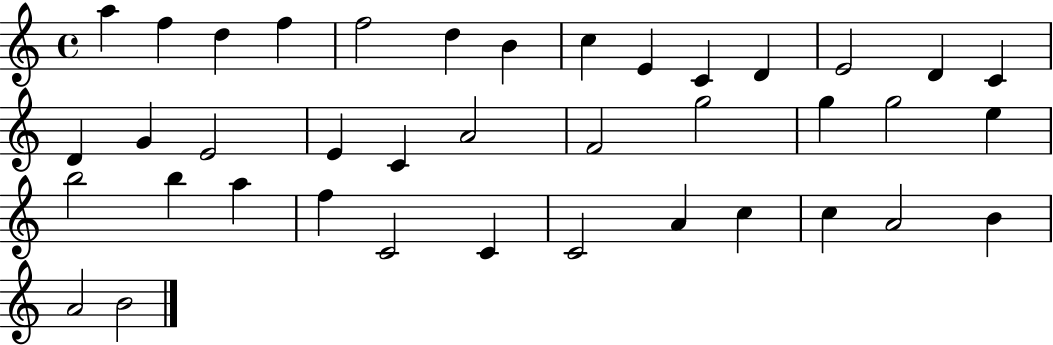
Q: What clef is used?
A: treble